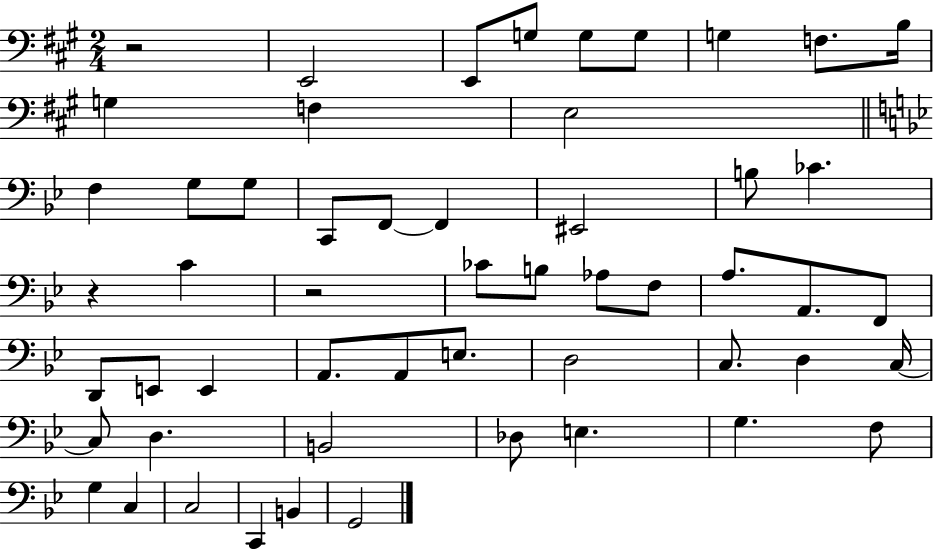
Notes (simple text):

R/h E2/h E2/e G3/e G3/e G3/e G3/q F3/e. B3/s G3/q F3/q E3/h F3/q G3/e G3/e C2/e F2/e F2/q E#2/h B3/e Cb4/q. R/q C4/q R/h Cb4/e B3/e Ab3/e F3/e A3/e. A2/e. F2/e D2/e E2/e E2/q A2/e. A2/e E3/e. D3/h C3/e. D3/q C3/s C3/e D3/q. B2/h Db3/e E3/q. G3/q. F3/e G3/q C3/q C3/h C2/q B2/q G2/h